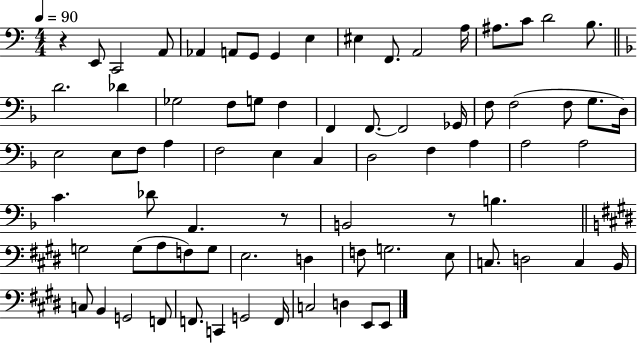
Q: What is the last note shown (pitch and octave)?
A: E2